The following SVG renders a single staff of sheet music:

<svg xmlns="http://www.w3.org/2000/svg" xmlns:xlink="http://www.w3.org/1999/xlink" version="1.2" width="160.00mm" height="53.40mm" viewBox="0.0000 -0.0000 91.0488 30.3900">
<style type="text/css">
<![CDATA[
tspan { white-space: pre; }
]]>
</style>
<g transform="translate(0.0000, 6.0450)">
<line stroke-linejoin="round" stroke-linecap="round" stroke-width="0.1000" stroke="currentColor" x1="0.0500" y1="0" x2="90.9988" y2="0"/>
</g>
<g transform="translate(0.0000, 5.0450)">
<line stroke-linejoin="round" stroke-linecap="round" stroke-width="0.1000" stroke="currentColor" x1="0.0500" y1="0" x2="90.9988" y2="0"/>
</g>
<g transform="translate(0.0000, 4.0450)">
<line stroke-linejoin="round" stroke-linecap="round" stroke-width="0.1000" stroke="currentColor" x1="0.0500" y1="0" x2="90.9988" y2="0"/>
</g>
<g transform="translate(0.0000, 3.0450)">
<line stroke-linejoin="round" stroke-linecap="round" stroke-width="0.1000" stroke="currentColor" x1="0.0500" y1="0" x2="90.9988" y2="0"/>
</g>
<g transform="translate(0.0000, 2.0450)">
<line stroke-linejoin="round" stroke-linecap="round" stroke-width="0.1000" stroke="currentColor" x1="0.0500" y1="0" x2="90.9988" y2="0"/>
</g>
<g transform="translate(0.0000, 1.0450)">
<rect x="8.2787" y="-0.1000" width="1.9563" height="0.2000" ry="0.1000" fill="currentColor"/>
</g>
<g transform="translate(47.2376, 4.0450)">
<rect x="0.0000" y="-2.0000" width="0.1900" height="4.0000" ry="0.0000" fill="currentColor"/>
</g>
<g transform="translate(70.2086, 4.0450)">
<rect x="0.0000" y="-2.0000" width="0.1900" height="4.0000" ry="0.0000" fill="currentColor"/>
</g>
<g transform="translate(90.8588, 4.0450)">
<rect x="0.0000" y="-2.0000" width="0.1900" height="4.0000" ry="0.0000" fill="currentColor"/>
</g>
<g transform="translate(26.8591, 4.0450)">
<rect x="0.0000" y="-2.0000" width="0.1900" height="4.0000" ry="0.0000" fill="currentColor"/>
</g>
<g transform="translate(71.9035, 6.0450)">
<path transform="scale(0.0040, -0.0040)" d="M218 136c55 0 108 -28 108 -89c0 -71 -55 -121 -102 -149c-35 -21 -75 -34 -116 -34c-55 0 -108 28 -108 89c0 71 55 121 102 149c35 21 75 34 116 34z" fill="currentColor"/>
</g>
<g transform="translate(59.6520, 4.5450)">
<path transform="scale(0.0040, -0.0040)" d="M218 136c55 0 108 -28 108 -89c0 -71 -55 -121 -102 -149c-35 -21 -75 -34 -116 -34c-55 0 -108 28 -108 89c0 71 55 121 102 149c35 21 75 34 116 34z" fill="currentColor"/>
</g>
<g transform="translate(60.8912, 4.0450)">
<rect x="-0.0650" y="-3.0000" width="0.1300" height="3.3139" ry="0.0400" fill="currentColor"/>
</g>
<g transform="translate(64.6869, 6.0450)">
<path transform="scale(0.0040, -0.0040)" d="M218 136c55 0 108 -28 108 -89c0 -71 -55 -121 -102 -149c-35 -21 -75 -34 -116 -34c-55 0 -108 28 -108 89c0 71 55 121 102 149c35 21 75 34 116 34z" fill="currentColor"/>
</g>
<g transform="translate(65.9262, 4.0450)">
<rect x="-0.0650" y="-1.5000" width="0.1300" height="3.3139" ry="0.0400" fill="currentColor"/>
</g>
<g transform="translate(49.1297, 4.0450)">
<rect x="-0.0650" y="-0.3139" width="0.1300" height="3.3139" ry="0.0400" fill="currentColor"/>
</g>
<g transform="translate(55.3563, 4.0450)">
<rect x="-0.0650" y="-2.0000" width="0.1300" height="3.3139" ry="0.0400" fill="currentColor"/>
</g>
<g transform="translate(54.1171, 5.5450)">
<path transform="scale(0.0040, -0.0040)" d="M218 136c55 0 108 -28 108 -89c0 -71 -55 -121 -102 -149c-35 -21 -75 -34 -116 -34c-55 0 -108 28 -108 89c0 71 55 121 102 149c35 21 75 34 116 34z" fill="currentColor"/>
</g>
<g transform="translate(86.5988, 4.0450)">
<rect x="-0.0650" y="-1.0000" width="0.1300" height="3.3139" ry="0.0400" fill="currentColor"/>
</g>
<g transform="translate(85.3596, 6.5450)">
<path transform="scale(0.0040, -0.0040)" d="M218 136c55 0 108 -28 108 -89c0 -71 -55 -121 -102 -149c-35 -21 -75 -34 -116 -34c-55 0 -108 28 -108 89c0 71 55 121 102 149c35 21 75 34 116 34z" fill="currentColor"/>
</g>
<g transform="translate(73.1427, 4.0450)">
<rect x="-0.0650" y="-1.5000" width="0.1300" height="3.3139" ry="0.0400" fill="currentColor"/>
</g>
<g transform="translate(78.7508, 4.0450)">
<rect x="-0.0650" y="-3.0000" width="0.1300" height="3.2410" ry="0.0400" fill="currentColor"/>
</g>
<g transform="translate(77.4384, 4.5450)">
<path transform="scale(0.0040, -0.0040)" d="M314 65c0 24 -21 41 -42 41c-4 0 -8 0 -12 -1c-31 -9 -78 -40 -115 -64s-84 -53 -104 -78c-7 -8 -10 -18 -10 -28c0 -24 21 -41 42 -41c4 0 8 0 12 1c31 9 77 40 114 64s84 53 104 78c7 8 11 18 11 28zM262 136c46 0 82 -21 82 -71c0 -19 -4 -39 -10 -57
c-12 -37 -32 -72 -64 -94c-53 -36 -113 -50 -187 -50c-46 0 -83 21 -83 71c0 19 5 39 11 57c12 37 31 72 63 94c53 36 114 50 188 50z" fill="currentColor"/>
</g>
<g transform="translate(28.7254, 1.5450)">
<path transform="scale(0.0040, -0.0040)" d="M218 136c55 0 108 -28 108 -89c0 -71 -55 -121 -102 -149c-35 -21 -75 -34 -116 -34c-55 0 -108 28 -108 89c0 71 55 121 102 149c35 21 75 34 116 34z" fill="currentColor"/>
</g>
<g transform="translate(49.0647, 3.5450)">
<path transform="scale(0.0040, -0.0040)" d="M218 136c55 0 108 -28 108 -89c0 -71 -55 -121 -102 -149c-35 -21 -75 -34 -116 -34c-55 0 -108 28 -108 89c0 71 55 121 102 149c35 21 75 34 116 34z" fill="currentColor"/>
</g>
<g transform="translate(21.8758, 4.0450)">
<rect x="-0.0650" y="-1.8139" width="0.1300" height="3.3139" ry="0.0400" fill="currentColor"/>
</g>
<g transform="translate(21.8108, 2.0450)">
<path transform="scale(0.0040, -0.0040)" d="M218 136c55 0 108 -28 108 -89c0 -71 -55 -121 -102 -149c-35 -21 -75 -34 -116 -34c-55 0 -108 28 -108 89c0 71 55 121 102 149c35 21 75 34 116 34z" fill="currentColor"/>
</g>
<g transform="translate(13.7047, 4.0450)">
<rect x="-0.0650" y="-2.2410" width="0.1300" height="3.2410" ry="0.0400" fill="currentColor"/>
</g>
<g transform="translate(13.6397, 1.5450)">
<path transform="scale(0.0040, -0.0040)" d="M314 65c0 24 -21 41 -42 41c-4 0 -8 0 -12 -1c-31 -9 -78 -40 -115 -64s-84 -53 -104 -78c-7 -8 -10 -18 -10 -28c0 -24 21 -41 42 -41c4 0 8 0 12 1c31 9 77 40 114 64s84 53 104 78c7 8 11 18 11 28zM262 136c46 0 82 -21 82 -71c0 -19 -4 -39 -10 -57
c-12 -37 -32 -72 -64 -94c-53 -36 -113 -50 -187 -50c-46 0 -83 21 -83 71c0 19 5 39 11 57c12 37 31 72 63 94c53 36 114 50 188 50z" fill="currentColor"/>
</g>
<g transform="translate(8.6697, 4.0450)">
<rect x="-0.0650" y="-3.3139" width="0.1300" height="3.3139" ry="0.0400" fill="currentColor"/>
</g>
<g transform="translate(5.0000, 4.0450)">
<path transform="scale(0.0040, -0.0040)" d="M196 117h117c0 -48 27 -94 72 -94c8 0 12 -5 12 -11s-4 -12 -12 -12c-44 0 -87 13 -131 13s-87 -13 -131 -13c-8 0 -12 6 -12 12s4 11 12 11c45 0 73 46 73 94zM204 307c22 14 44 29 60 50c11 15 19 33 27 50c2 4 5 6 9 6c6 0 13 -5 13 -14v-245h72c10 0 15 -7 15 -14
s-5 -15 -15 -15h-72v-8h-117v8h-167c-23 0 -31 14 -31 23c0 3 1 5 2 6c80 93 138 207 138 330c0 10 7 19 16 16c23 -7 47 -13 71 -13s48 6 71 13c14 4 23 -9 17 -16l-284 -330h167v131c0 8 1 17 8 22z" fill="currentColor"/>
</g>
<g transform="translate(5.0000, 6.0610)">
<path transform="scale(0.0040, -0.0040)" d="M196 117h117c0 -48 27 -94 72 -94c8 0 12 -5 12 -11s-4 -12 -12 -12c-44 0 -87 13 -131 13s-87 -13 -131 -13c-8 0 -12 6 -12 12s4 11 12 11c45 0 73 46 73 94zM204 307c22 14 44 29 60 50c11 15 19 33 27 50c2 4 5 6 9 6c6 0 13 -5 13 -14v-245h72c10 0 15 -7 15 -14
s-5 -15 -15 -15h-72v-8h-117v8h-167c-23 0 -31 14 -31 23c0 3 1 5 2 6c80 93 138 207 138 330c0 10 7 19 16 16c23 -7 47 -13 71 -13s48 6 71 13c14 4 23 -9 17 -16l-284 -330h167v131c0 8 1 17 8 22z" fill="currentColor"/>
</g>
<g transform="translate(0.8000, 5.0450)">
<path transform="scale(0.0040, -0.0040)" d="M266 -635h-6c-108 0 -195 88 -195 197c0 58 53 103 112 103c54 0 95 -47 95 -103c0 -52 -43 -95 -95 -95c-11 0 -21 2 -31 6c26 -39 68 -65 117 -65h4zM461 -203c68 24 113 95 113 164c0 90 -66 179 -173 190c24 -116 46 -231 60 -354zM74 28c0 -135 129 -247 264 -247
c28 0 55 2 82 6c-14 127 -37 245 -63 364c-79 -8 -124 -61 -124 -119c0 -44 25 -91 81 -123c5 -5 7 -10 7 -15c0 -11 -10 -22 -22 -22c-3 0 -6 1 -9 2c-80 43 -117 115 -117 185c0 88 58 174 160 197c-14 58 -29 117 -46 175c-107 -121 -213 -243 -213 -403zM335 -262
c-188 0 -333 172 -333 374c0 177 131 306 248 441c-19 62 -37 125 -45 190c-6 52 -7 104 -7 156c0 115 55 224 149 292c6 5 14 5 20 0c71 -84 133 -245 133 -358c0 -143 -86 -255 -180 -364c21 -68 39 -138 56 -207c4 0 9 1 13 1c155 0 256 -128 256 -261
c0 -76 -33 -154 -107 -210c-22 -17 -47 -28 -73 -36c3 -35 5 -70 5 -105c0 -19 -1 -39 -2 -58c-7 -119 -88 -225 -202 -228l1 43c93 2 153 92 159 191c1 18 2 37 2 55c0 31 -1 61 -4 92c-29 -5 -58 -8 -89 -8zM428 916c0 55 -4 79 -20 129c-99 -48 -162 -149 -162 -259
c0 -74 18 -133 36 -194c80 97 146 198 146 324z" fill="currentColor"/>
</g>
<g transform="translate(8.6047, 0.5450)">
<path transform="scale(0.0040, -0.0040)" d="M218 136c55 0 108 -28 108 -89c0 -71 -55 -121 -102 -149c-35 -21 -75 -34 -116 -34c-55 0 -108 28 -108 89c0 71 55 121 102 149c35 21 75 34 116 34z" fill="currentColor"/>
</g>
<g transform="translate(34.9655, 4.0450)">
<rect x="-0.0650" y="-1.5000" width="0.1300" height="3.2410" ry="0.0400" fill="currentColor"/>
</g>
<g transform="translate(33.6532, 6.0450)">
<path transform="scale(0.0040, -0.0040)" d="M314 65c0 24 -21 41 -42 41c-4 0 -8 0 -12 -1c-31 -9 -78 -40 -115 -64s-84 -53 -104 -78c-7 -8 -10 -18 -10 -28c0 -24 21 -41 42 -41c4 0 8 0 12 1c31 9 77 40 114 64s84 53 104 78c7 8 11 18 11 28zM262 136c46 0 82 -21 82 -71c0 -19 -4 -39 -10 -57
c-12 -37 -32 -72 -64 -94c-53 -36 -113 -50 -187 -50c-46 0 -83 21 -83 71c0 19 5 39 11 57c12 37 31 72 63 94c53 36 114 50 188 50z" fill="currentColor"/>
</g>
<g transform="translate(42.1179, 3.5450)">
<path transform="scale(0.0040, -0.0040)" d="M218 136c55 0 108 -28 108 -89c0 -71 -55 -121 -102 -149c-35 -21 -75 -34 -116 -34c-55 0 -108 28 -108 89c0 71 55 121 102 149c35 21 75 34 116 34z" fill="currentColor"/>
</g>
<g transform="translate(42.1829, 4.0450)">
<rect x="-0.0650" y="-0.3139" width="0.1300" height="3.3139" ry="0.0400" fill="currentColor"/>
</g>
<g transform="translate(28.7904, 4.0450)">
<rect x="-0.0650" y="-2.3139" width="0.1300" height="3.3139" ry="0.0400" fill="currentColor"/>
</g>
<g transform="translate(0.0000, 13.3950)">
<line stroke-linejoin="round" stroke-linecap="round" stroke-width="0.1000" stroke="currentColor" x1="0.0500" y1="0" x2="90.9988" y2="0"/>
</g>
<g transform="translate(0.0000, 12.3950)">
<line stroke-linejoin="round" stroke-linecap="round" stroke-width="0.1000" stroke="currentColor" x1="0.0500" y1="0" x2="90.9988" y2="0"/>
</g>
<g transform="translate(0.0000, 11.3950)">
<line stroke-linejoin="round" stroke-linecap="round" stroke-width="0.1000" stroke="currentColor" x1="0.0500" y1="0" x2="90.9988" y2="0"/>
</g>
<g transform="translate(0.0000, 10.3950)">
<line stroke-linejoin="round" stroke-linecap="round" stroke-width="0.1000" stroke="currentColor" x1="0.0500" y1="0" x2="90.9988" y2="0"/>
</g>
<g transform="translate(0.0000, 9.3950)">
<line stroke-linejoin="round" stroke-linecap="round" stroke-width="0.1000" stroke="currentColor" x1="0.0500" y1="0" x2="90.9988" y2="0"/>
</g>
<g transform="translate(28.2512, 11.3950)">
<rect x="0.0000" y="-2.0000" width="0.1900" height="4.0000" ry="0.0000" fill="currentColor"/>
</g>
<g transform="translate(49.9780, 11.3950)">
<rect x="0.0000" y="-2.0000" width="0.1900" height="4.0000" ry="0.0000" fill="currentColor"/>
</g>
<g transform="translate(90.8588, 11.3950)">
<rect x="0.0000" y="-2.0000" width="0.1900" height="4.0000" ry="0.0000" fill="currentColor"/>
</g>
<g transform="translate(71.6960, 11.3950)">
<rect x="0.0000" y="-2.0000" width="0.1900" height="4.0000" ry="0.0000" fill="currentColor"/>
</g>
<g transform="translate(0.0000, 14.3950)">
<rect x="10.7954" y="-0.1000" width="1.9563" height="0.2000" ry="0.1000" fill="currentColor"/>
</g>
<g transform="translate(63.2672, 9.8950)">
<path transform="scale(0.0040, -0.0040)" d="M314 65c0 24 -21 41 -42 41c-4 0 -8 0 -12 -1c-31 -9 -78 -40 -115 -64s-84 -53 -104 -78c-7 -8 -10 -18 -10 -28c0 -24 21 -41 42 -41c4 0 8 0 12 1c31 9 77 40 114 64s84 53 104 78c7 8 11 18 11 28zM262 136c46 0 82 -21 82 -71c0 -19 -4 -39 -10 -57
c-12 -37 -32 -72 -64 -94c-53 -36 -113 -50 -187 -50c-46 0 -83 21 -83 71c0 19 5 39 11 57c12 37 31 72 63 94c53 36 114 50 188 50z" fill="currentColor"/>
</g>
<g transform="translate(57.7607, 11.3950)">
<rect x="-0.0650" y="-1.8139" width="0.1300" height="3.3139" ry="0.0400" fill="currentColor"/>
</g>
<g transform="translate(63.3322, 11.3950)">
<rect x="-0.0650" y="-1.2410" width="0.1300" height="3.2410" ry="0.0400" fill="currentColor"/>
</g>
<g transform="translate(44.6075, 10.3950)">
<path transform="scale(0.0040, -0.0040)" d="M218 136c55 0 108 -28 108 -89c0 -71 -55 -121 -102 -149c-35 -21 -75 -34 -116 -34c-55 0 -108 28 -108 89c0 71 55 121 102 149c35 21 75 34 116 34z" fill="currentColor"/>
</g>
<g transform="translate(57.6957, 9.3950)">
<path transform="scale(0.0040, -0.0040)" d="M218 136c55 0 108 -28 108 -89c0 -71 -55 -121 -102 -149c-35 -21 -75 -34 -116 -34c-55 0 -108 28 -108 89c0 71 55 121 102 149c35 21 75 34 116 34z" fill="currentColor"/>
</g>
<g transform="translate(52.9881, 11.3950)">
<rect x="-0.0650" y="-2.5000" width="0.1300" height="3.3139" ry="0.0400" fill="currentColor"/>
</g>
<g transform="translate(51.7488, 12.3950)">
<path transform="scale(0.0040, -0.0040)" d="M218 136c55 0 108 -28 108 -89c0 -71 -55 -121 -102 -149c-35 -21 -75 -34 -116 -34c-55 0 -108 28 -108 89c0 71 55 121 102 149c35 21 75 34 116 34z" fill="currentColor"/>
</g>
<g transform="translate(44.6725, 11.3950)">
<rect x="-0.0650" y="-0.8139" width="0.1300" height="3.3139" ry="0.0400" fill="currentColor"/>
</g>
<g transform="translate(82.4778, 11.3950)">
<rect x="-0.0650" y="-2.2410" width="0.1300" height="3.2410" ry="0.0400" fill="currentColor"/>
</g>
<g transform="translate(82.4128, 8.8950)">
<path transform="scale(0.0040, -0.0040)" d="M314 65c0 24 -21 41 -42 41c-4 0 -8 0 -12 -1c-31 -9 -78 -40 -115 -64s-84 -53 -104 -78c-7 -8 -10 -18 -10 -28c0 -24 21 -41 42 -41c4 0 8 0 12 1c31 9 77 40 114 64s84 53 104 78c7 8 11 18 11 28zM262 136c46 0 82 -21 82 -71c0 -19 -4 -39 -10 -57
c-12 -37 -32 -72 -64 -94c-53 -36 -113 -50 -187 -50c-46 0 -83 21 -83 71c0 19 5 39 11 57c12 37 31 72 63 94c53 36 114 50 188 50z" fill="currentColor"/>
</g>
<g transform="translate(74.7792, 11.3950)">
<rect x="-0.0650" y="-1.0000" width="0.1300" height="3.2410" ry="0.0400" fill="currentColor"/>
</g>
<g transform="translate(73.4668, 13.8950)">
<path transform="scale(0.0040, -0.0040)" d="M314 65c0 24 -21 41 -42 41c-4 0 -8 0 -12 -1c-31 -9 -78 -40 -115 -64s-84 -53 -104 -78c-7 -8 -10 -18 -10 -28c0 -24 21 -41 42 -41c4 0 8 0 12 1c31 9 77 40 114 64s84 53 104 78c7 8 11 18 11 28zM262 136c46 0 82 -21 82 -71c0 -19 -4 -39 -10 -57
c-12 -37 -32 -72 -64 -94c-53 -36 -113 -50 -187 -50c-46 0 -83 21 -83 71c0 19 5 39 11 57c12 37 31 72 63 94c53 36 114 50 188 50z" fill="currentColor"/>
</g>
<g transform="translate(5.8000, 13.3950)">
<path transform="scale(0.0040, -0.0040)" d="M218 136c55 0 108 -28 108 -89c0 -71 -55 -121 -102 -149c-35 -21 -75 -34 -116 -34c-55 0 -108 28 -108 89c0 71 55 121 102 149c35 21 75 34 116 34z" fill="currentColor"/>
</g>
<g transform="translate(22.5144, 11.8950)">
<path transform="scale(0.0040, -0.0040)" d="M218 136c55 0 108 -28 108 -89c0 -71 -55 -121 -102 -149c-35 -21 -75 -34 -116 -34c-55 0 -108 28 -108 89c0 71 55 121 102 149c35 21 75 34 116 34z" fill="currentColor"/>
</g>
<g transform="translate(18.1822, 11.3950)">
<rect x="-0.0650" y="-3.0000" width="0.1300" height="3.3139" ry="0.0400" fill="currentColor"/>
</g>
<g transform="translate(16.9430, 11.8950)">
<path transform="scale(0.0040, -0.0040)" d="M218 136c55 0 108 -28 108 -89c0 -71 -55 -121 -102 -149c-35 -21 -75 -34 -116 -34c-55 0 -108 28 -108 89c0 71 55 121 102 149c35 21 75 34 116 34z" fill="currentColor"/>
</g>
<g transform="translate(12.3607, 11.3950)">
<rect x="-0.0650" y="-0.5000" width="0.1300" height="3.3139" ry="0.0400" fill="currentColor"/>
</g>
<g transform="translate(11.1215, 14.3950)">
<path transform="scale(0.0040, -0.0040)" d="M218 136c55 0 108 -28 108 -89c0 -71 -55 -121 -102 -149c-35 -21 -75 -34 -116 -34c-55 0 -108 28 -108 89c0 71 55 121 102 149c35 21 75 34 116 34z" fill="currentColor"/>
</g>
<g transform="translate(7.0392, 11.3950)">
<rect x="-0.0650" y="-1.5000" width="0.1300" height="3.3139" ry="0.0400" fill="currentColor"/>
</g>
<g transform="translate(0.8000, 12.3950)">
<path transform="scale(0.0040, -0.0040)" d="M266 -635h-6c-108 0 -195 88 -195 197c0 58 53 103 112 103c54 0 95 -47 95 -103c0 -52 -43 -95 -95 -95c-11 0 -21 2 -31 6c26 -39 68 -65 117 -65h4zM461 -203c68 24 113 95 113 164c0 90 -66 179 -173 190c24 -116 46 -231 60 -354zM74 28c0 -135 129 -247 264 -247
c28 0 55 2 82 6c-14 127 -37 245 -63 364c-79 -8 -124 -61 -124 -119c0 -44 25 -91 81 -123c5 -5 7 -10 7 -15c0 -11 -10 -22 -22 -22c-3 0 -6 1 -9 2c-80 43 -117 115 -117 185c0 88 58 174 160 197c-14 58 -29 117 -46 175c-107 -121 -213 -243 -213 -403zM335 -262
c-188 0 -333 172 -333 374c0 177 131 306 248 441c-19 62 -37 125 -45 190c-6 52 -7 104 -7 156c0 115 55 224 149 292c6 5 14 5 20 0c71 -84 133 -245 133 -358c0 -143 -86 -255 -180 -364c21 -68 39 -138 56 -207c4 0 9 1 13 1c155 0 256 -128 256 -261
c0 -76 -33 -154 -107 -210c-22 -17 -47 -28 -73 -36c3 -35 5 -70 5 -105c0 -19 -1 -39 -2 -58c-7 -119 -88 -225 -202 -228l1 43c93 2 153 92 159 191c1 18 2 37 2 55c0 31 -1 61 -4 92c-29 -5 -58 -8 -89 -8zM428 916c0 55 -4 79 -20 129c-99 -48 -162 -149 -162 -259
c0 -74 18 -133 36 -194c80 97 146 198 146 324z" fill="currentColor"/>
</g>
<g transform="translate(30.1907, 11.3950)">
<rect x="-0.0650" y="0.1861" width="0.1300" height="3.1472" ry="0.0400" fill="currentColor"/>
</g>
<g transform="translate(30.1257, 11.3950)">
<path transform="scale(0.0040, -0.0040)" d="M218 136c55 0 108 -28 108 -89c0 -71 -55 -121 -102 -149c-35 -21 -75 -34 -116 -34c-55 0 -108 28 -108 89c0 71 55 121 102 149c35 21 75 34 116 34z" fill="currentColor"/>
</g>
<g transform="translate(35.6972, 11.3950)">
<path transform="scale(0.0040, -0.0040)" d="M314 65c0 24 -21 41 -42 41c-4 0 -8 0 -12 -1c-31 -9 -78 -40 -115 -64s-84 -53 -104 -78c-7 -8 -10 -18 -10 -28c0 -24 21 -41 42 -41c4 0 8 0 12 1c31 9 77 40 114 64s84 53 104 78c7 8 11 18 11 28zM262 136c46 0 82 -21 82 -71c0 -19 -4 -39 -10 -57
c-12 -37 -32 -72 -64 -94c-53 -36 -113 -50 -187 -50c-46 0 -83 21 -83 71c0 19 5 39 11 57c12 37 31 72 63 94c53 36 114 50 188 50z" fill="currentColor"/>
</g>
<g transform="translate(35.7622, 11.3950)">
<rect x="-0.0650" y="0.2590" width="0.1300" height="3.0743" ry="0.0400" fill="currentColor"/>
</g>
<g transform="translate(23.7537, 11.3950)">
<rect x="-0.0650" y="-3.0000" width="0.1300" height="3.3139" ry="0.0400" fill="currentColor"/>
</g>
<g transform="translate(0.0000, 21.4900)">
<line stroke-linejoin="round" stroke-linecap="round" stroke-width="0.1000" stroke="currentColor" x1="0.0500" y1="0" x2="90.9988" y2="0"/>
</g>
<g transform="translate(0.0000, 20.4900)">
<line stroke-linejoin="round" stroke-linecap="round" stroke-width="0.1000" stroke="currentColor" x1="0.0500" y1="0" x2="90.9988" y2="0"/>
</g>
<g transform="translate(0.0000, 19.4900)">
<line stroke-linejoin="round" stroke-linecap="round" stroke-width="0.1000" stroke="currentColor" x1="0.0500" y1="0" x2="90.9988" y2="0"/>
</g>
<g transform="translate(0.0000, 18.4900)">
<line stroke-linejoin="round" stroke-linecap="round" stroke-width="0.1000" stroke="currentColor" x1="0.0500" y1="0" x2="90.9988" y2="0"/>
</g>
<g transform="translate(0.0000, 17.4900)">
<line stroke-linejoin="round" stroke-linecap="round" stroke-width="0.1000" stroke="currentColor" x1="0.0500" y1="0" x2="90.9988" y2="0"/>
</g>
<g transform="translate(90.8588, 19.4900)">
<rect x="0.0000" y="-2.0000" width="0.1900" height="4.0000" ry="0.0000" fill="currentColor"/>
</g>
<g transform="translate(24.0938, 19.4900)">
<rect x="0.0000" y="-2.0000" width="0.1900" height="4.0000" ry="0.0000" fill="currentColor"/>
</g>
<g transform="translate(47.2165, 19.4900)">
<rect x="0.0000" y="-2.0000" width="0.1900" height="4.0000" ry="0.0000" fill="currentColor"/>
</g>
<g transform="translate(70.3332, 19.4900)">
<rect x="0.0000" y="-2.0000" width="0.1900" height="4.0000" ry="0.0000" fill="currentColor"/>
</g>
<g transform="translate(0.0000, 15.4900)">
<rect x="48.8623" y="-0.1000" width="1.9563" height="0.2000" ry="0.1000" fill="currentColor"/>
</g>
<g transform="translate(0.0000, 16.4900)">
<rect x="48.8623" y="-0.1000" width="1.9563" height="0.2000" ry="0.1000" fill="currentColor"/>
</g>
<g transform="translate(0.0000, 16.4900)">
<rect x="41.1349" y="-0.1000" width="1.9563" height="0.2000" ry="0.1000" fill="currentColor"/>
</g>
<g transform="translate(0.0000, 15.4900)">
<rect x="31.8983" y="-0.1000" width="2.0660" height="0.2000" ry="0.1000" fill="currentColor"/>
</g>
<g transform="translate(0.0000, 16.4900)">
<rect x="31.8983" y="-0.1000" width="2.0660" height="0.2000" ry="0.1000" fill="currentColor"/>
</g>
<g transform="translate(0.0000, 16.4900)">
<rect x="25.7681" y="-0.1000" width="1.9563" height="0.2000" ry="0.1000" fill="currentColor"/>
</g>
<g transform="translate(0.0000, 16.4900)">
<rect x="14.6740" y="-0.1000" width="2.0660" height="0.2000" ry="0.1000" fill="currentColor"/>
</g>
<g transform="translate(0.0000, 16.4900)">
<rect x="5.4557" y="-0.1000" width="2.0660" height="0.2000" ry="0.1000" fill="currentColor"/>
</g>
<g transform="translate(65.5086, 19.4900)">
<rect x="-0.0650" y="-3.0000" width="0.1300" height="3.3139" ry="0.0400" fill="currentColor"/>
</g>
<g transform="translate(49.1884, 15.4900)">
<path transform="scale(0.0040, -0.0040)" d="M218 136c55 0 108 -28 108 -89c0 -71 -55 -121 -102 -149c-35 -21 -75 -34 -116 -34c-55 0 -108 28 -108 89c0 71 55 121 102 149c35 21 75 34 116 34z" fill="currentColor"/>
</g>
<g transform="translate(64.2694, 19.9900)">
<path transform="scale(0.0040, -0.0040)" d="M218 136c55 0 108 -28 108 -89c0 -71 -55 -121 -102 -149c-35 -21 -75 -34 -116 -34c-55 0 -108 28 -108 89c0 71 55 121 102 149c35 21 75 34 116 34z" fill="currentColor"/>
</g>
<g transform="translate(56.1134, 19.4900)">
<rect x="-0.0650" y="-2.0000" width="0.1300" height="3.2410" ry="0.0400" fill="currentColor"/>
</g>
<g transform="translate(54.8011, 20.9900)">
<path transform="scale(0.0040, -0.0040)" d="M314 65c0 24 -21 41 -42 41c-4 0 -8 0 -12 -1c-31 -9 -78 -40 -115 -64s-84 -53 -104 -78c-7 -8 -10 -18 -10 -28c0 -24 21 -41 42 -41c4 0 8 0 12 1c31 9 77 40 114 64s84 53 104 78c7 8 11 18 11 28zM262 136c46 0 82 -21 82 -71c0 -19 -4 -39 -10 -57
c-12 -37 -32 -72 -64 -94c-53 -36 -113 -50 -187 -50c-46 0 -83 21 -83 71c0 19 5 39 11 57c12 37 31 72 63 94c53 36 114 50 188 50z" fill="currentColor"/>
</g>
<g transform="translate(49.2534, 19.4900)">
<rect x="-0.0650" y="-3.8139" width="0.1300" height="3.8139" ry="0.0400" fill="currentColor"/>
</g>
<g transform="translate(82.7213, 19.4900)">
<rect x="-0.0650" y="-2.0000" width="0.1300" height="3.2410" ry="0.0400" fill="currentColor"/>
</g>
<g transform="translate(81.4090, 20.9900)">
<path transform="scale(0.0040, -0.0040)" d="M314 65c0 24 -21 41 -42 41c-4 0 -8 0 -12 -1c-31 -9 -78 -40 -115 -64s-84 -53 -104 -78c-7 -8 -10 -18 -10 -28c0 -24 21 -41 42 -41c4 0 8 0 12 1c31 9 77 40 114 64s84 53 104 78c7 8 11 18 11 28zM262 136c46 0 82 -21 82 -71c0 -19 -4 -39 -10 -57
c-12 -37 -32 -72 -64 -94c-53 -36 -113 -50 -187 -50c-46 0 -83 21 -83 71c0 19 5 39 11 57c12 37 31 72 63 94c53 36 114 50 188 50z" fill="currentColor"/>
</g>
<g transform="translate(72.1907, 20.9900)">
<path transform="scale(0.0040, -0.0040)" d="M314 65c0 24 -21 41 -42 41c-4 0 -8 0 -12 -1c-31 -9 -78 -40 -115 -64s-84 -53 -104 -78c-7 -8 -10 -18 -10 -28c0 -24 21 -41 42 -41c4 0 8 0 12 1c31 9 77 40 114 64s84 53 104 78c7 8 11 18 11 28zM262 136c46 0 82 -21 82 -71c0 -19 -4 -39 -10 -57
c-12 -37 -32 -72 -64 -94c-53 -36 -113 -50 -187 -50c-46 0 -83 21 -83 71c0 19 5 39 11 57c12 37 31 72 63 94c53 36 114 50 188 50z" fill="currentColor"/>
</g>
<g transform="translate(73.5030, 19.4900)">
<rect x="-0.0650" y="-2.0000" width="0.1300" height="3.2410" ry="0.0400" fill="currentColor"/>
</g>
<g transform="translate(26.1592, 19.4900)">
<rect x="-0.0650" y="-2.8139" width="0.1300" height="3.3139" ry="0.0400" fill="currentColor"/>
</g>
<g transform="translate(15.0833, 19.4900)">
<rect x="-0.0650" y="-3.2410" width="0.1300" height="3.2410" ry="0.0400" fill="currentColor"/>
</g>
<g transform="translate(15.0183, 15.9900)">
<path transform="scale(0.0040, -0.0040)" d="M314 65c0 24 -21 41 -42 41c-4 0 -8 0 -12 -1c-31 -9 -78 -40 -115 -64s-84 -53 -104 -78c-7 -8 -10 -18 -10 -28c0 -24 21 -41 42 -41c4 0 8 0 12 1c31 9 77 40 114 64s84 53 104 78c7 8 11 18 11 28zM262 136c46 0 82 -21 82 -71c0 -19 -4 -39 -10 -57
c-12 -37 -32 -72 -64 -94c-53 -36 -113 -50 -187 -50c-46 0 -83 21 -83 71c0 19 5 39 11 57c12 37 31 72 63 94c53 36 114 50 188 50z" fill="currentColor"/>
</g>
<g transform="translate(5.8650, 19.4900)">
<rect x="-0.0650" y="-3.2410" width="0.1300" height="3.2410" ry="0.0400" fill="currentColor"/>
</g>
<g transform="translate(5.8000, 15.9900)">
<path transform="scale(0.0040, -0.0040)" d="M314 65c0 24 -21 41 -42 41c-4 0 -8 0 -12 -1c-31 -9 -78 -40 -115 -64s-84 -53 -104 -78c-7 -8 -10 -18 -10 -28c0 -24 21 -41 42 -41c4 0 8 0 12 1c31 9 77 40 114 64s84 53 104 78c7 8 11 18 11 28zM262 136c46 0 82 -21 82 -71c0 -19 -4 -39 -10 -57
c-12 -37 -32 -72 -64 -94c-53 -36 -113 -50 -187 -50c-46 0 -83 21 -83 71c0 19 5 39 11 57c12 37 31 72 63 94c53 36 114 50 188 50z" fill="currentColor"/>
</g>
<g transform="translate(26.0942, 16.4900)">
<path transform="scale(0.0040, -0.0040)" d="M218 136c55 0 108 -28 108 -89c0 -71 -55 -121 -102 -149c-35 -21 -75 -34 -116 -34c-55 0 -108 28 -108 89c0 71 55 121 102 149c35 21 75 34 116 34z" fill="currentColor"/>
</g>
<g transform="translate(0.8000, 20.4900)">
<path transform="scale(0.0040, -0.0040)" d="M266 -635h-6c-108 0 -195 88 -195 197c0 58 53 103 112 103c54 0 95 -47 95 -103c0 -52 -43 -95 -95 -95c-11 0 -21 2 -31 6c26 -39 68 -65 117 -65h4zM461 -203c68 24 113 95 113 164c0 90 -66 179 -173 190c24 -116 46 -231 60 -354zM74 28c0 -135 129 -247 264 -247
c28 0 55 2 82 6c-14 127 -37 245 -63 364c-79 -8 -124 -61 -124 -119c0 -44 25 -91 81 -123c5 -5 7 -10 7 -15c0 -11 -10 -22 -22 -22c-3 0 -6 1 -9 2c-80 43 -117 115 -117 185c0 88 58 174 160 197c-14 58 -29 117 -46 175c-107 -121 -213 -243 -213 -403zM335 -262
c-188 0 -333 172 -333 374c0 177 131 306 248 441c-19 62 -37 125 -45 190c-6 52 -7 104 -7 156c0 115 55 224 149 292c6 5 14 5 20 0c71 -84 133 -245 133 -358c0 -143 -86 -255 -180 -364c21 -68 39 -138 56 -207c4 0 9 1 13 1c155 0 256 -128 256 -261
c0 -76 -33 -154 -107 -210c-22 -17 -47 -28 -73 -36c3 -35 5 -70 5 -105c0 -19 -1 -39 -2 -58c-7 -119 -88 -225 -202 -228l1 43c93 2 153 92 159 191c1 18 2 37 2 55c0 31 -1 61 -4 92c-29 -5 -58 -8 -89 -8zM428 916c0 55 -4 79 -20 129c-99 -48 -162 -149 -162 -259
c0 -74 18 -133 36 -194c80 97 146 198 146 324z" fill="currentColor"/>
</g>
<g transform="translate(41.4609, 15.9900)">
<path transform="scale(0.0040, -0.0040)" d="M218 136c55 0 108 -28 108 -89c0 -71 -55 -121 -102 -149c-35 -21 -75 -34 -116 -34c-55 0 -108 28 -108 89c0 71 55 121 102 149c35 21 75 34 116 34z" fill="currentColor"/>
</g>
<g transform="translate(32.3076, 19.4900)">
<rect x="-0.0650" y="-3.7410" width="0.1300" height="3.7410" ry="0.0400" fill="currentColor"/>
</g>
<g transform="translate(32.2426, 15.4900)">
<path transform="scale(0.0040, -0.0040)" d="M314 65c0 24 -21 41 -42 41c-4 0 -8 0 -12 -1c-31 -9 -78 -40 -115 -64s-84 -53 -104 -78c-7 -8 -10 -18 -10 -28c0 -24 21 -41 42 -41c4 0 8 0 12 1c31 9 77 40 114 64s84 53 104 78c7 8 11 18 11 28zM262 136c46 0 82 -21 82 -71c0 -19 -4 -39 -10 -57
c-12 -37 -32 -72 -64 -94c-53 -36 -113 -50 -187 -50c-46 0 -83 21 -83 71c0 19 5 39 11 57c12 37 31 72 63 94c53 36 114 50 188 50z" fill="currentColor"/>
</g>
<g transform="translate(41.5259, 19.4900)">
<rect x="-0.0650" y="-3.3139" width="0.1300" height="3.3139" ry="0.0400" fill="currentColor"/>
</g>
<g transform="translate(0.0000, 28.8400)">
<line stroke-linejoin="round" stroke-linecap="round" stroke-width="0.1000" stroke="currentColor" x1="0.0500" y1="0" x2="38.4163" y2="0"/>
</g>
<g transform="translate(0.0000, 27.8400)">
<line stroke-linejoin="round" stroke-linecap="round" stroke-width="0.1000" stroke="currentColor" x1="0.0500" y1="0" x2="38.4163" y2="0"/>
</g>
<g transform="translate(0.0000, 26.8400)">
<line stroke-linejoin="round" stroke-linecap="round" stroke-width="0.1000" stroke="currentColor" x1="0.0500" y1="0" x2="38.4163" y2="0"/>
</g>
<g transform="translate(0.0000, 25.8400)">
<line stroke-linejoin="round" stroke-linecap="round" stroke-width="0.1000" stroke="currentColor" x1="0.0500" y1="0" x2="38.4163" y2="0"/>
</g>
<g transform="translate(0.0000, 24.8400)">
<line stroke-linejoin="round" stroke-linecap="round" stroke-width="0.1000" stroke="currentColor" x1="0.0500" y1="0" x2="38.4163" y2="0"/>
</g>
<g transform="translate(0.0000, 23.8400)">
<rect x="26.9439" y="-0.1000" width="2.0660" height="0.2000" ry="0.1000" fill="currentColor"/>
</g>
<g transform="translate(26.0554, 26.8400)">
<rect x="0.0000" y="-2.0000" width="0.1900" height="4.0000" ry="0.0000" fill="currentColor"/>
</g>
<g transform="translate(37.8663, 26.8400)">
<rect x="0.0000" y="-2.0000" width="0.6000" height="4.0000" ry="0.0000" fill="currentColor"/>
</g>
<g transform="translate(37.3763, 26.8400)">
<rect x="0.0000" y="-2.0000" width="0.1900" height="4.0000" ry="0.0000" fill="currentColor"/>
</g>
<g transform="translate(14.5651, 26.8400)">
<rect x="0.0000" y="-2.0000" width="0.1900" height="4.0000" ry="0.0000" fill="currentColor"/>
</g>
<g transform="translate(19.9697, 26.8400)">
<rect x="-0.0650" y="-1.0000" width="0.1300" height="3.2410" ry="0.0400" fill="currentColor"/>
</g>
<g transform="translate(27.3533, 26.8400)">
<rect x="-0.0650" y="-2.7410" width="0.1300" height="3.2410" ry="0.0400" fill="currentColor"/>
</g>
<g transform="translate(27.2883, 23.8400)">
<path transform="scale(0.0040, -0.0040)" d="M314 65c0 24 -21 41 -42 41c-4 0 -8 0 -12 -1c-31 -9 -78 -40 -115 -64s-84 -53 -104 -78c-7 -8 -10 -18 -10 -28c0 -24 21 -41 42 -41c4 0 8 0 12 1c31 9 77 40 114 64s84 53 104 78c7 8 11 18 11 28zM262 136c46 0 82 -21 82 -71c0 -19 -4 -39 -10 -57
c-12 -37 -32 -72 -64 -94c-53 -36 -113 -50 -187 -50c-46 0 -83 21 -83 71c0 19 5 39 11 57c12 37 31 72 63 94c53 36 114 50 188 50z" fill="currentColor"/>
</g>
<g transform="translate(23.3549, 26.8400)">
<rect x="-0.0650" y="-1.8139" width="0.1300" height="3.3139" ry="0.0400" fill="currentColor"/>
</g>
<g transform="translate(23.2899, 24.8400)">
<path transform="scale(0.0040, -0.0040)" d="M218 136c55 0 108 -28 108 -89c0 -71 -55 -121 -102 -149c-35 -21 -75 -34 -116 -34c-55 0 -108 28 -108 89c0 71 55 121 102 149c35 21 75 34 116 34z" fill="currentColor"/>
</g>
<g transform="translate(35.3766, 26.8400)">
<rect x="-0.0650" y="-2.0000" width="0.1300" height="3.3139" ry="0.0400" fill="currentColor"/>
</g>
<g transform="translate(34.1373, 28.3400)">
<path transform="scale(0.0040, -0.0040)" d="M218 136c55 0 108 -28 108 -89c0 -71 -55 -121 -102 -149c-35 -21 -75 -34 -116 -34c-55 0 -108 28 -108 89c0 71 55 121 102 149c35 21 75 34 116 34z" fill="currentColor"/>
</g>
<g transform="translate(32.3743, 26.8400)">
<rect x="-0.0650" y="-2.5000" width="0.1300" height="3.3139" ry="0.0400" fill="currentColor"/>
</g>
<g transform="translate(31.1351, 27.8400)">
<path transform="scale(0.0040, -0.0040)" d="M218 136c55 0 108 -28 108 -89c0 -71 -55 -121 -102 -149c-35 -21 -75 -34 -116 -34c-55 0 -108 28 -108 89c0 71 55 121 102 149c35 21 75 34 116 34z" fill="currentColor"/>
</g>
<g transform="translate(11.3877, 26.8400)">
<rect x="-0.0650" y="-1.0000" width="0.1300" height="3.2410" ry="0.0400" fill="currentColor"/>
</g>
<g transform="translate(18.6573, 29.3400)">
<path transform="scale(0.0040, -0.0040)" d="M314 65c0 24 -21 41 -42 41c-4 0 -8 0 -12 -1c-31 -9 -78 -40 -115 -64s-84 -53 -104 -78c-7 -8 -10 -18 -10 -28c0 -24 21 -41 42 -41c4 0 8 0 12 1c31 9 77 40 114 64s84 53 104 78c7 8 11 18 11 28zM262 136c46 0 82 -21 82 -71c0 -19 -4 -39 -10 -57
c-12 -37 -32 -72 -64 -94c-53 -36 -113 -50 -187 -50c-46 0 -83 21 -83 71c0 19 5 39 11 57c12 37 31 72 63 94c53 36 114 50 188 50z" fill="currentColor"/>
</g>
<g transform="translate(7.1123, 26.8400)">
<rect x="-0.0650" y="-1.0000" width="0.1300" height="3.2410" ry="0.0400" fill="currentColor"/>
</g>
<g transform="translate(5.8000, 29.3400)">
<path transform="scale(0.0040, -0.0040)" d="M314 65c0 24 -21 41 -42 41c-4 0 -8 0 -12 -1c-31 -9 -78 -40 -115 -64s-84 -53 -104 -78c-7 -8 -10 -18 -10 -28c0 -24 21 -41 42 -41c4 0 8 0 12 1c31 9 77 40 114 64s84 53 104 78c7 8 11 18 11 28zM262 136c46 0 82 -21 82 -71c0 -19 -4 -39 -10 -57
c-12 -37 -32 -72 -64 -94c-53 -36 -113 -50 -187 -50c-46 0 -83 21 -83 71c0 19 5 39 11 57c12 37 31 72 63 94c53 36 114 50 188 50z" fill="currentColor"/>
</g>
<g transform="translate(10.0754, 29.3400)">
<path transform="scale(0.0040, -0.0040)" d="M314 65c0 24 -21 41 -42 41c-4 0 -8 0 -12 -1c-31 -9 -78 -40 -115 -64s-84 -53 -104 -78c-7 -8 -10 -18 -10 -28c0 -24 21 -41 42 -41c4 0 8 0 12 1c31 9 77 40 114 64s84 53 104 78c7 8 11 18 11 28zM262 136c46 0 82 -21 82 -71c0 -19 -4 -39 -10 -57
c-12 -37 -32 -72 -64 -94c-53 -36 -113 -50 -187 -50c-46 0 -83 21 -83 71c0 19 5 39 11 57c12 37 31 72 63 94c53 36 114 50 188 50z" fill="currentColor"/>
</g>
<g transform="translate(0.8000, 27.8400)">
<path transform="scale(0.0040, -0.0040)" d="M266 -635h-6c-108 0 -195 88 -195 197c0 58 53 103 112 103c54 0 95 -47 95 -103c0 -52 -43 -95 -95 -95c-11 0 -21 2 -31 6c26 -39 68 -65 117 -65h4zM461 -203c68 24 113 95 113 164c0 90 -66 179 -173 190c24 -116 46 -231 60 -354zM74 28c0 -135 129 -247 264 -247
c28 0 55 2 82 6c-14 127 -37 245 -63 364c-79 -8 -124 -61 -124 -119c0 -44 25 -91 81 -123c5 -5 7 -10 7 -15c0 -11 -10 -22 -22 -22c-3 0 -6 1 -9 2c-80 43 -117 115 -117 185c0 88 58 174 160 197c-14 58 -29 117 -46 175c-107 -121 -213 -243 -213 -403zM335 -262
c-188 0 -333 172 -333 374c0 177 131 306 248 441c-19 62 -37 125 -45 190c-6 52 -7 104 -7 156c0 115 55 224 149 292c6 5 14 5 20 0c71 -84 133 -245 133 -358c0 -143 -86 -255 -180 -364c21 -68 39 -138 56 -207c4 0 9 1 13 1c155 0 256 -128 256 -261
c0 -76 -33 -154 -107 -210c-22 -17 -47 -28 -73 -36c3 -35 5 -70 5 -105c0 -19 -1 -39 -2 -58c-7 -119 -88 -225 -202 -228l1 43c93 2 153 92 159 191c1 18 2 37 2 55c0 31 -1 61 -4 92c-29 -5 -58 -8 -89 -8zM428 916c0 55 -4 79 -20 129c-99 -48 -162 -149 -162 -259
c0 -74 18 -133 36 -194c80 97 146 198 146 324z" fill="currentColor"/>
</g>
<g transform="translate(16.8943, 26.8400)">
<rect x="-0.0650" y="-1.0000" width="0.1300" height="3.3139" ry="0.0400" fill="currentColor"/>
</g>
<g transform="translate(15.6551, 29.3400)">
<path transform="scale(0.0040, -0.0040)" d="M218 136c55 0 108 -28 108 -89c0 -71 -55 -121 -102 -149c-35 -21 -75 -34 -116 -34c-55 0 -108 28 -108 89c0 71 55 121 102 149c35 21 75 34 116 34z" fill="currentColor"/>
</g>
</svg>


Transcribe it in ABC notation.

X:1
T:
M:4/4
L:1/8
K:C
b2 g4 f2 | g2 E4 c2 | c2 F2 A2 E2 | E2 A4 D2 |
E2 C2 A2 A2 | B2 B4 d2 | G2 f2 e4 | D4 g4 |
b4 b4 | a2 c'4 b2 | c'2 F4 A2 | F4 F4 |
D4 D4 | D2 D4 f2 | a4 G2 F2 |]